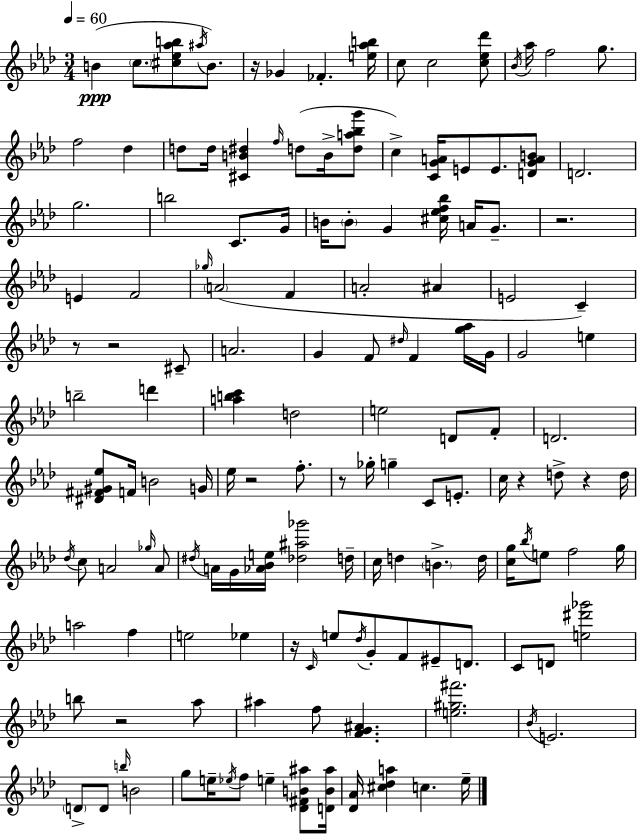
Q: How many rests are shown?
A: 10